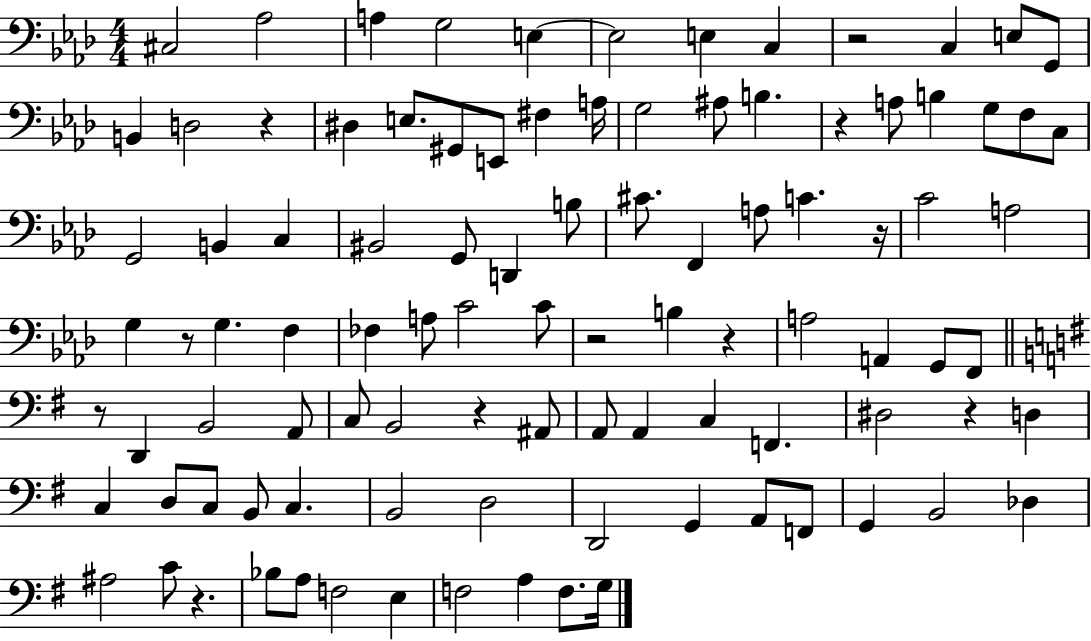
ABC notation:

X:1
T:
M:4/4
L:1/8
K:Ab clef=bass
^C,4 A,4 | =A,2 G,4 =E,2- | =E,4 =E,2 C,2 | z4 C,2 =E, G,, |
=B,,2 =D,4 z2 | ^D,2 =E,3/2 ^G,, =E,, ^F,2 =A,/2 | G,4 ^A, =B,3 | z2 =A, =B,2 G, F, C, |
G,,4 =B,,2 C,2 | ^B,,4 G,, =D,,2 =B, | ^C3/2 F,,2 =A, =C3 z/2 | C4 =A,4 |
G,2 z G,3 F,2 | _F,2 =A, C4 C | z4 =B,2 z2 | =A,4 =A,,2 G,, F,, ||
K:Em clef=bass
z D,,2 B,,4 A,, | C, B,,4 z2 ^A,, | A,, A,,2 C,2 =F,,3 | ^D,4 z2 =D,2 |
C,2 D, C, B,, C,3 | B,,4 D,4 | D,,4 G,,2 A,, =F,, | G,,2 B,,4 _D,2 |
^A,4 C z3 | _B, A, =F,4 E,2 | =F,4 A,2 =F,3/2 G,/2 |]